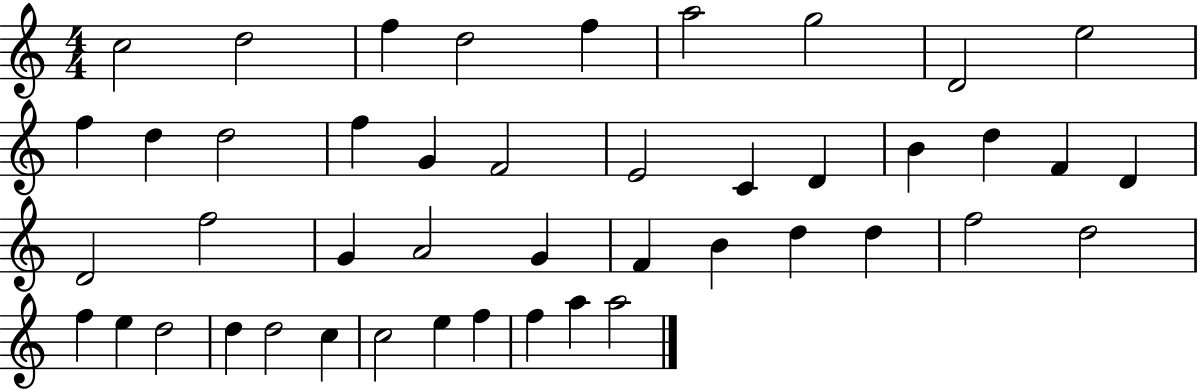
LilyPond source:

{
  \clef treble
  \numericTimeSignature
  \time 4/4
  \key c \major
  c''2 d''2 | f''4 d''2 f''4 | a''2 g''2 | d'2 e''2 | \break f''4 d''4 d''2 | f''4 g'4 f'2 | e'2 c'4 d'4 | b'4 d''4 f'4 d'4 | \break d'2 f''2 | g'4 a'2 g'4 | f'4 b'4 d''4 d''4 | f''2 d''2 | \break f''4 e''4 d''2 | d''4 d''2 c''4 | c''2 e''4 f''4 | f''4 a''4 a''2 | \break \bar "|."
}